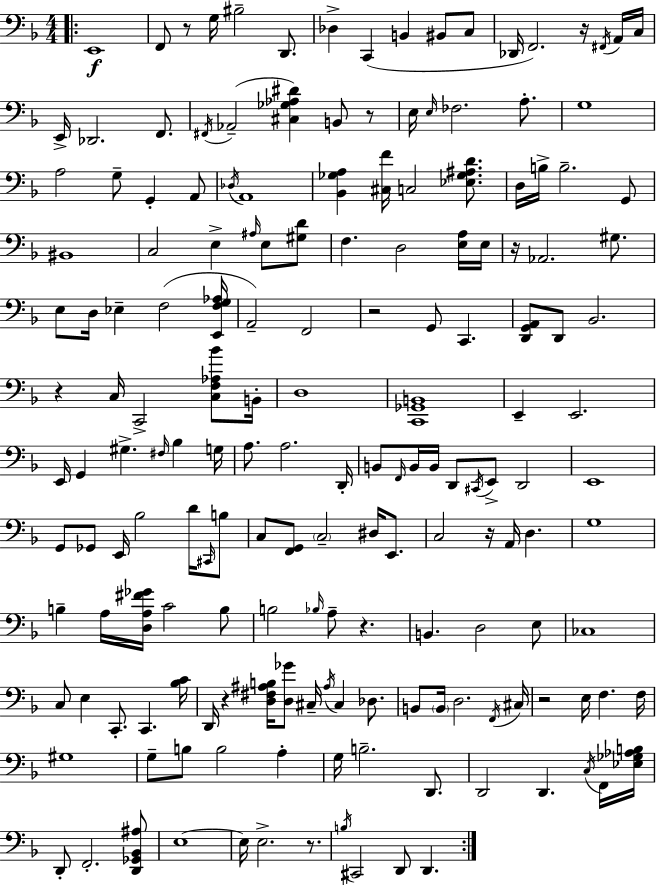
E2/w F2/e R/e G3/s B#3/h D2/e. Db3/q C2/q B2/q B#2/e C3/e Db2/s F2/h. R/s {F#2/s} A2/s C3/s E2/s Db2/h. F2/e. {F#2/s} Ab2/h [C#3,Gb3,Ab3,D#4]/q B2/e R/e E3/s {E3/s} Fb3/h. A3/e. G3/w A3/h G3/e G2/q A2/e {Db3/s} A2/w [Bb2,Gb3,A3]/q [C#3,F4]/s C3/h [Eb3,Gb3,A#3,D4]/e. D3/s B3/s B3/h. G2/e B#2/w C3/h E3/q {A#3/s} E3/e [G#3,D4]/e F3/q. D3/h [E3,A3]/s E3/s R/s Ab2/h. G#3/e. E3/e D3/s Eb3/q F3/h [E2,F3,G3,Ab3]/s A2/h F2/h R/h G2/e C2/q. [D2,G2,A2]/e D2/e Bb2/h. R/q C3/s C2/h [C3,F3,Ab3,Bb4]/e B2/s D3/w [C2,Gb2,B2]/w E2/q E2/h. E2/s G2/q G#3/q. {F#3/s} Bb3/q G3/s A3/e. A3/h. D2/s B2/e {F2/s} B2/s B2/s D2/e {C#2/s} E2/e D2/h E2/w G2/e Gb2/e E2/s Bb3/h D4/s {C#2/s} B3/e C3/e [F2,G2]/e C3/h D#3/s E2/e. C3/h R/s A2/s D3/q. G3/w B3/q A3/s [D3,A3,F#4,Gb4]/s C4/h B3/e B3/h {Bb3/s} A3/e R/q. B2/q. D3/h E3/e Cb3/w C3/e E3/q C2/e. C2/q. [Bb3,C4]/s D2/s R/q [D3,F#3,A#3,B3]/s [D3,Gb4]/e C#3/s {A#3/s} C#3/q Db3/e. B2/e B2/s D3/h. {F2/s} C#3/s R/h E3/s F3/q. F3/s G#3/w G3/e B3/e B3/h A3/q G3/s B3/h. D2/e. D2/h D2/q. {C3/s} F2/s [Eb3,Gb3,Ab3,B3]/s D2/e F2/h. [D2,Gb2,Bb2,A#3]/e E3/w E3/s E3/h. R/e. {B3/s} C#2/h D2/e D2/q.